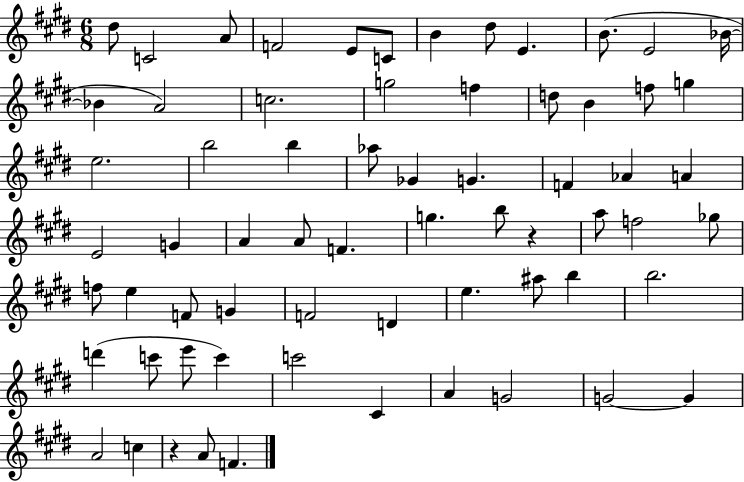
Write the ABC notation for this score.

X:1
T:
M:6/8
L:1/8
K:E
d =C4 A | =F4 E =C | B2 d E3 | (B3/2 E4 _B/2- |
_B2 A4) | =c6 | =g4 =f2 | =d B2 =f =g2 |
e6 | b4 b2 | _a _G2 =G3 | =F2 _A2 =A2 |
E4 =G2 | A2 A =F3 | =g3 b z2 | a =f4 _g |
=f e2 =F =G2 | =F4 =D2 | e3 ^a b2 | b6 |
(=d'2 =c' e' =c'2) | =c'4 ^C2 | A2 =G4 | =G4- =G2 |
A4 =c2 | z2 A =F3 |]